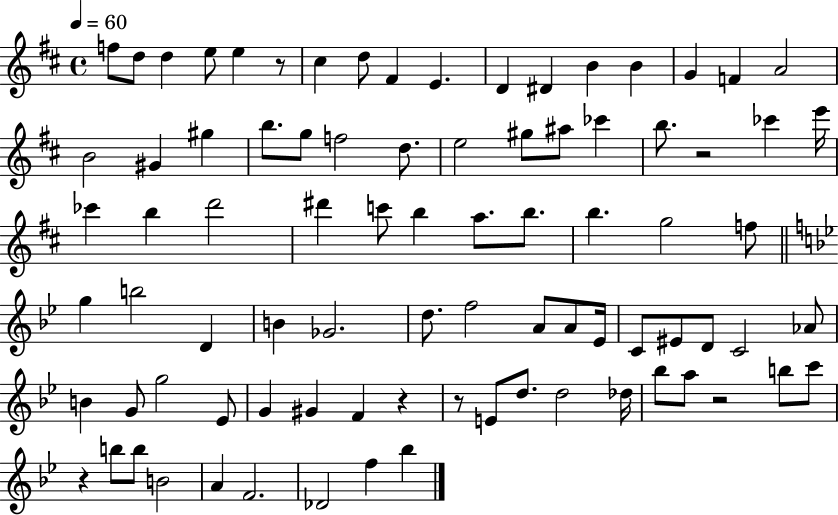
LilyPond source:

{
  \clef treble
  \time 4/4
  \defaultTimeSignature
  \key d \major
  \tempo 4 = 60
  f''8 d''8 d''4 e''8 e''4 r8 | cis''4 d''8 fis'4 e'4. | d'4 dis'4 b'4 b'4 | g'4 f'4 a'2 | \break b'2 gis'4 gis''4 | b''8. g''8 f''2 d''8. | e''2 gis''8 ais''8 ces'''4 | b''8. r2 ces'''4 e'''16 | \break ces'''4 b''4 d'''2 | dis'''4 c'''8 b''4 a''8. b''8. | b''4. g''2 f''8 | \bar "||" \break \key bes \major g''4 b''2 d'4 | b'4 ges'2. | d''8. f''2 a'8 a'8 ees'16 | c'8 eis'8 d'8 c'2 aes'8 | \break b'4 g'8 g''2 ees'8 | g'4 gis'4 f'4 r4 | r8 e'8 d''8. d''2 des''16 | bes''8 a''8 r2 b''8 c'''8 | \break r4 b''8 b''8 b'2 | a'4 f'2. | des'2 f''4 bes''4 | \bar "|."
}